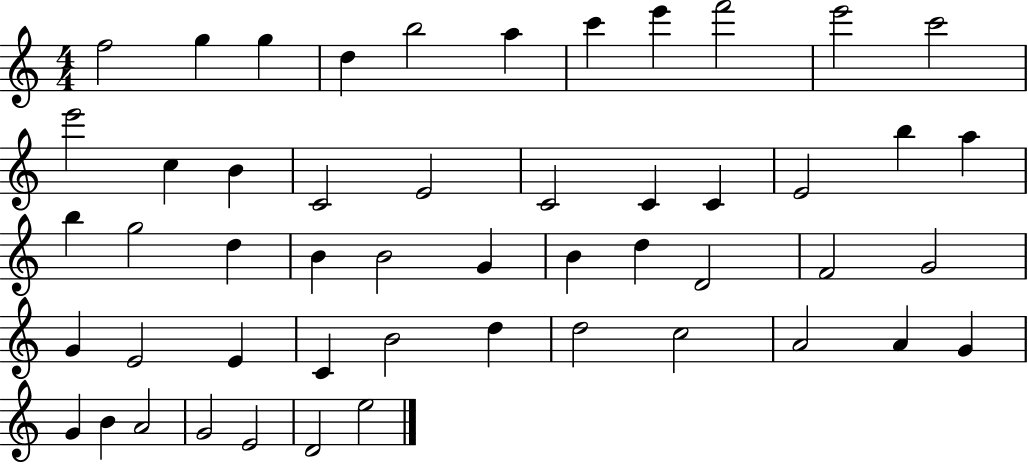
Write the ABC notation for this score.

X:1
T:
M:4/4
L:1/8
K:C
f4 g2 g2 | d2 b4 a2 | c'2 e'2 f'4 | e'4 c'4 |
e'4 c2 B2 | C4 E4 | C4 C2 C2 | E4 b2 a2 |
b2 g4 d2 | B2 B4 G2 | B2 d2 D4 | F4 G4 |
G2 E4 E2 | C2 B4 d2 | d4 c4 | A4 A2 G2 |
G2 B2 A4 | G4 E4 | D4 e4 |]